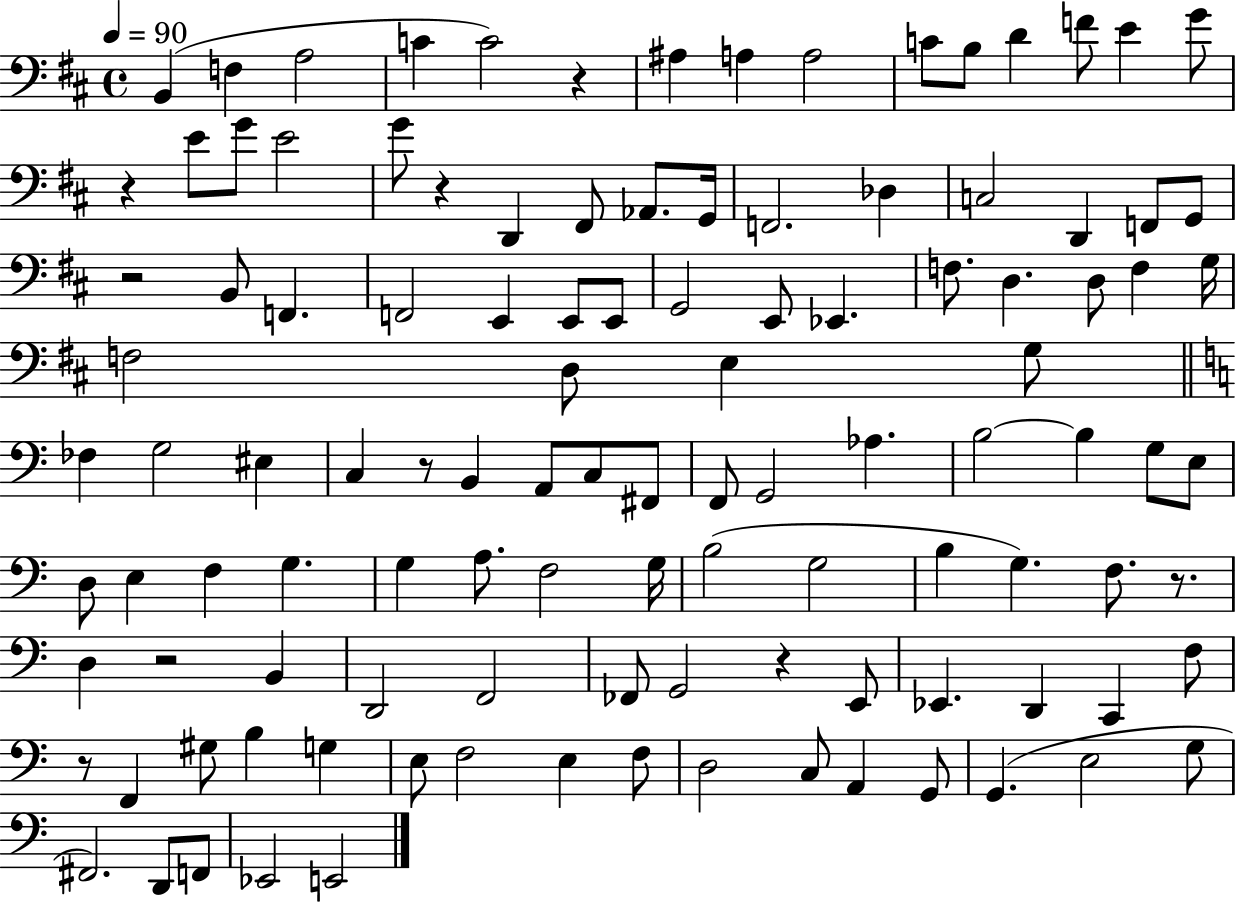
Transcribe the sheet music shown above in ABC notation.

X:1
T:
M:C
L:1/8
Q:1/4=90
K:D clef=bass
(B,,2 =F,2 A,4 | =C2 =C4) z2 | ^A,2 =A,2 =A,4 | =C B, D2 =F E2 G |
z2 E G E4 | G z2 D,,2 F,, _A,,3/2 G,,/2 | =F,,6 _D,2 | =C,4 D,,2 =F,, G,, |
z4 B,, =F,,3 | =F,,4 E,,2 E,, E,, | G,,4 E,, _E,,3 | =F,3/2 D,3 D, =F,2 G,/2 |
=F,4 D, E,2 G, ||
K:C clef=bass
_F,2 G,4 ^E,2 | C,2 z B,,2 A,, C, ^F,, | F,, G,,4 _A,3 | B,4- B,2 G, E, |
D, E,2 F,2 G,3 | G,2 A,3/2 F,4 G,/2 | (B,4 G,4 | B,2 G,3) F,3/2 z3/2 |
D,2 z4 B,,2 | D,,4 F,,4 | _F,, G,,4 z2 E,, | _E,,3 D,,2 C,,2 F, |
z F,,2 ^G, B,2 =G,2 | E, F,4 E,2 F, | D,4 C, A,,2 G,, | (G,,3 E,4 G, |
^F,,6) D,, =F,, | _E,,4 =E,,4 |]